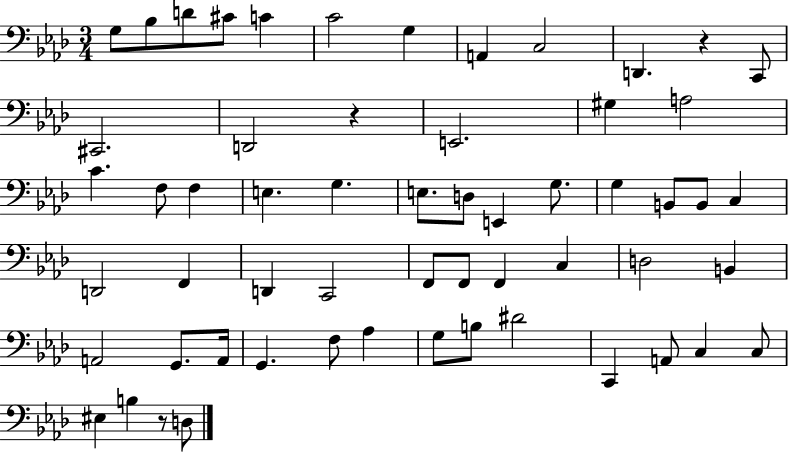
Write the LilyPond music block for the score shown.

{
  \clef bass
  \numericTimeSignature
  \time 3/4
  \key aes \major
  g8 bes8 d'8 cis'8 c'4 | c'2 g4 | a,4 c2 | d,4. r4 c,8 | \break cis,2. | d,2 r4 | e,2. | gis4 a2 | \break c'4. f8 f4 | e4. g4. | e8. d8 e,4 g8. | g4 b,8 b,8 c4 | \break d,2 f,4 | d,4 c,2 | f,8 f,8 f,4 c4 | d2 b,4 | \break a,2 g,8. a,16 | g,4. f8 aes4 | g8 b8 dis'2 | c,4 a,8 c4 c8 | \break eis4 b4 r8 d8 | \bar "|."
}